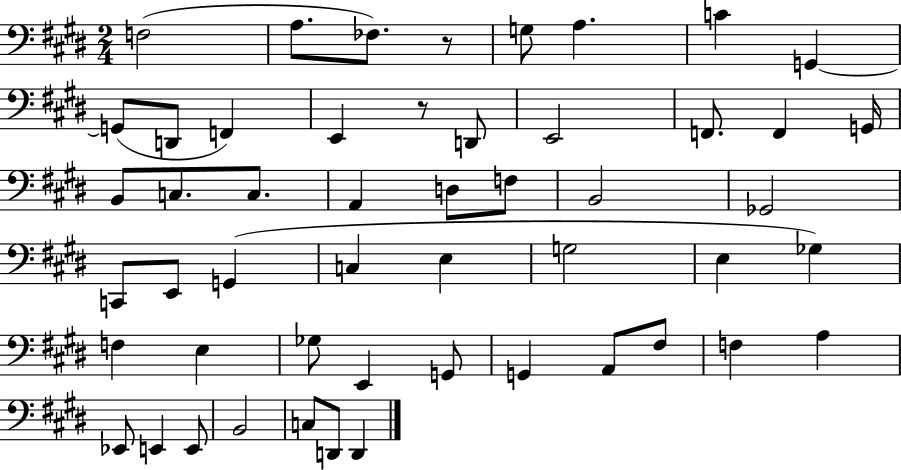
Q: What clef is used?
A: bass